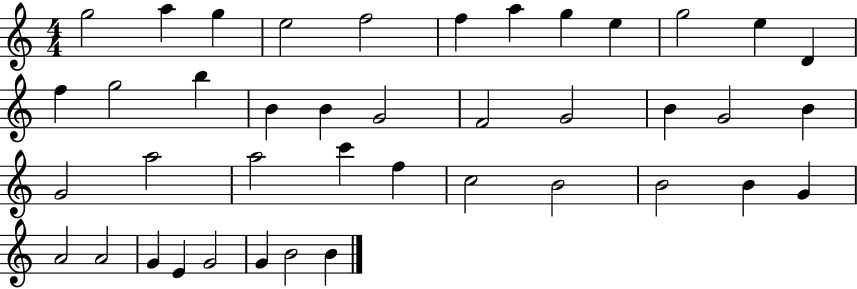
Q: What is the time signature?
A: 4/4